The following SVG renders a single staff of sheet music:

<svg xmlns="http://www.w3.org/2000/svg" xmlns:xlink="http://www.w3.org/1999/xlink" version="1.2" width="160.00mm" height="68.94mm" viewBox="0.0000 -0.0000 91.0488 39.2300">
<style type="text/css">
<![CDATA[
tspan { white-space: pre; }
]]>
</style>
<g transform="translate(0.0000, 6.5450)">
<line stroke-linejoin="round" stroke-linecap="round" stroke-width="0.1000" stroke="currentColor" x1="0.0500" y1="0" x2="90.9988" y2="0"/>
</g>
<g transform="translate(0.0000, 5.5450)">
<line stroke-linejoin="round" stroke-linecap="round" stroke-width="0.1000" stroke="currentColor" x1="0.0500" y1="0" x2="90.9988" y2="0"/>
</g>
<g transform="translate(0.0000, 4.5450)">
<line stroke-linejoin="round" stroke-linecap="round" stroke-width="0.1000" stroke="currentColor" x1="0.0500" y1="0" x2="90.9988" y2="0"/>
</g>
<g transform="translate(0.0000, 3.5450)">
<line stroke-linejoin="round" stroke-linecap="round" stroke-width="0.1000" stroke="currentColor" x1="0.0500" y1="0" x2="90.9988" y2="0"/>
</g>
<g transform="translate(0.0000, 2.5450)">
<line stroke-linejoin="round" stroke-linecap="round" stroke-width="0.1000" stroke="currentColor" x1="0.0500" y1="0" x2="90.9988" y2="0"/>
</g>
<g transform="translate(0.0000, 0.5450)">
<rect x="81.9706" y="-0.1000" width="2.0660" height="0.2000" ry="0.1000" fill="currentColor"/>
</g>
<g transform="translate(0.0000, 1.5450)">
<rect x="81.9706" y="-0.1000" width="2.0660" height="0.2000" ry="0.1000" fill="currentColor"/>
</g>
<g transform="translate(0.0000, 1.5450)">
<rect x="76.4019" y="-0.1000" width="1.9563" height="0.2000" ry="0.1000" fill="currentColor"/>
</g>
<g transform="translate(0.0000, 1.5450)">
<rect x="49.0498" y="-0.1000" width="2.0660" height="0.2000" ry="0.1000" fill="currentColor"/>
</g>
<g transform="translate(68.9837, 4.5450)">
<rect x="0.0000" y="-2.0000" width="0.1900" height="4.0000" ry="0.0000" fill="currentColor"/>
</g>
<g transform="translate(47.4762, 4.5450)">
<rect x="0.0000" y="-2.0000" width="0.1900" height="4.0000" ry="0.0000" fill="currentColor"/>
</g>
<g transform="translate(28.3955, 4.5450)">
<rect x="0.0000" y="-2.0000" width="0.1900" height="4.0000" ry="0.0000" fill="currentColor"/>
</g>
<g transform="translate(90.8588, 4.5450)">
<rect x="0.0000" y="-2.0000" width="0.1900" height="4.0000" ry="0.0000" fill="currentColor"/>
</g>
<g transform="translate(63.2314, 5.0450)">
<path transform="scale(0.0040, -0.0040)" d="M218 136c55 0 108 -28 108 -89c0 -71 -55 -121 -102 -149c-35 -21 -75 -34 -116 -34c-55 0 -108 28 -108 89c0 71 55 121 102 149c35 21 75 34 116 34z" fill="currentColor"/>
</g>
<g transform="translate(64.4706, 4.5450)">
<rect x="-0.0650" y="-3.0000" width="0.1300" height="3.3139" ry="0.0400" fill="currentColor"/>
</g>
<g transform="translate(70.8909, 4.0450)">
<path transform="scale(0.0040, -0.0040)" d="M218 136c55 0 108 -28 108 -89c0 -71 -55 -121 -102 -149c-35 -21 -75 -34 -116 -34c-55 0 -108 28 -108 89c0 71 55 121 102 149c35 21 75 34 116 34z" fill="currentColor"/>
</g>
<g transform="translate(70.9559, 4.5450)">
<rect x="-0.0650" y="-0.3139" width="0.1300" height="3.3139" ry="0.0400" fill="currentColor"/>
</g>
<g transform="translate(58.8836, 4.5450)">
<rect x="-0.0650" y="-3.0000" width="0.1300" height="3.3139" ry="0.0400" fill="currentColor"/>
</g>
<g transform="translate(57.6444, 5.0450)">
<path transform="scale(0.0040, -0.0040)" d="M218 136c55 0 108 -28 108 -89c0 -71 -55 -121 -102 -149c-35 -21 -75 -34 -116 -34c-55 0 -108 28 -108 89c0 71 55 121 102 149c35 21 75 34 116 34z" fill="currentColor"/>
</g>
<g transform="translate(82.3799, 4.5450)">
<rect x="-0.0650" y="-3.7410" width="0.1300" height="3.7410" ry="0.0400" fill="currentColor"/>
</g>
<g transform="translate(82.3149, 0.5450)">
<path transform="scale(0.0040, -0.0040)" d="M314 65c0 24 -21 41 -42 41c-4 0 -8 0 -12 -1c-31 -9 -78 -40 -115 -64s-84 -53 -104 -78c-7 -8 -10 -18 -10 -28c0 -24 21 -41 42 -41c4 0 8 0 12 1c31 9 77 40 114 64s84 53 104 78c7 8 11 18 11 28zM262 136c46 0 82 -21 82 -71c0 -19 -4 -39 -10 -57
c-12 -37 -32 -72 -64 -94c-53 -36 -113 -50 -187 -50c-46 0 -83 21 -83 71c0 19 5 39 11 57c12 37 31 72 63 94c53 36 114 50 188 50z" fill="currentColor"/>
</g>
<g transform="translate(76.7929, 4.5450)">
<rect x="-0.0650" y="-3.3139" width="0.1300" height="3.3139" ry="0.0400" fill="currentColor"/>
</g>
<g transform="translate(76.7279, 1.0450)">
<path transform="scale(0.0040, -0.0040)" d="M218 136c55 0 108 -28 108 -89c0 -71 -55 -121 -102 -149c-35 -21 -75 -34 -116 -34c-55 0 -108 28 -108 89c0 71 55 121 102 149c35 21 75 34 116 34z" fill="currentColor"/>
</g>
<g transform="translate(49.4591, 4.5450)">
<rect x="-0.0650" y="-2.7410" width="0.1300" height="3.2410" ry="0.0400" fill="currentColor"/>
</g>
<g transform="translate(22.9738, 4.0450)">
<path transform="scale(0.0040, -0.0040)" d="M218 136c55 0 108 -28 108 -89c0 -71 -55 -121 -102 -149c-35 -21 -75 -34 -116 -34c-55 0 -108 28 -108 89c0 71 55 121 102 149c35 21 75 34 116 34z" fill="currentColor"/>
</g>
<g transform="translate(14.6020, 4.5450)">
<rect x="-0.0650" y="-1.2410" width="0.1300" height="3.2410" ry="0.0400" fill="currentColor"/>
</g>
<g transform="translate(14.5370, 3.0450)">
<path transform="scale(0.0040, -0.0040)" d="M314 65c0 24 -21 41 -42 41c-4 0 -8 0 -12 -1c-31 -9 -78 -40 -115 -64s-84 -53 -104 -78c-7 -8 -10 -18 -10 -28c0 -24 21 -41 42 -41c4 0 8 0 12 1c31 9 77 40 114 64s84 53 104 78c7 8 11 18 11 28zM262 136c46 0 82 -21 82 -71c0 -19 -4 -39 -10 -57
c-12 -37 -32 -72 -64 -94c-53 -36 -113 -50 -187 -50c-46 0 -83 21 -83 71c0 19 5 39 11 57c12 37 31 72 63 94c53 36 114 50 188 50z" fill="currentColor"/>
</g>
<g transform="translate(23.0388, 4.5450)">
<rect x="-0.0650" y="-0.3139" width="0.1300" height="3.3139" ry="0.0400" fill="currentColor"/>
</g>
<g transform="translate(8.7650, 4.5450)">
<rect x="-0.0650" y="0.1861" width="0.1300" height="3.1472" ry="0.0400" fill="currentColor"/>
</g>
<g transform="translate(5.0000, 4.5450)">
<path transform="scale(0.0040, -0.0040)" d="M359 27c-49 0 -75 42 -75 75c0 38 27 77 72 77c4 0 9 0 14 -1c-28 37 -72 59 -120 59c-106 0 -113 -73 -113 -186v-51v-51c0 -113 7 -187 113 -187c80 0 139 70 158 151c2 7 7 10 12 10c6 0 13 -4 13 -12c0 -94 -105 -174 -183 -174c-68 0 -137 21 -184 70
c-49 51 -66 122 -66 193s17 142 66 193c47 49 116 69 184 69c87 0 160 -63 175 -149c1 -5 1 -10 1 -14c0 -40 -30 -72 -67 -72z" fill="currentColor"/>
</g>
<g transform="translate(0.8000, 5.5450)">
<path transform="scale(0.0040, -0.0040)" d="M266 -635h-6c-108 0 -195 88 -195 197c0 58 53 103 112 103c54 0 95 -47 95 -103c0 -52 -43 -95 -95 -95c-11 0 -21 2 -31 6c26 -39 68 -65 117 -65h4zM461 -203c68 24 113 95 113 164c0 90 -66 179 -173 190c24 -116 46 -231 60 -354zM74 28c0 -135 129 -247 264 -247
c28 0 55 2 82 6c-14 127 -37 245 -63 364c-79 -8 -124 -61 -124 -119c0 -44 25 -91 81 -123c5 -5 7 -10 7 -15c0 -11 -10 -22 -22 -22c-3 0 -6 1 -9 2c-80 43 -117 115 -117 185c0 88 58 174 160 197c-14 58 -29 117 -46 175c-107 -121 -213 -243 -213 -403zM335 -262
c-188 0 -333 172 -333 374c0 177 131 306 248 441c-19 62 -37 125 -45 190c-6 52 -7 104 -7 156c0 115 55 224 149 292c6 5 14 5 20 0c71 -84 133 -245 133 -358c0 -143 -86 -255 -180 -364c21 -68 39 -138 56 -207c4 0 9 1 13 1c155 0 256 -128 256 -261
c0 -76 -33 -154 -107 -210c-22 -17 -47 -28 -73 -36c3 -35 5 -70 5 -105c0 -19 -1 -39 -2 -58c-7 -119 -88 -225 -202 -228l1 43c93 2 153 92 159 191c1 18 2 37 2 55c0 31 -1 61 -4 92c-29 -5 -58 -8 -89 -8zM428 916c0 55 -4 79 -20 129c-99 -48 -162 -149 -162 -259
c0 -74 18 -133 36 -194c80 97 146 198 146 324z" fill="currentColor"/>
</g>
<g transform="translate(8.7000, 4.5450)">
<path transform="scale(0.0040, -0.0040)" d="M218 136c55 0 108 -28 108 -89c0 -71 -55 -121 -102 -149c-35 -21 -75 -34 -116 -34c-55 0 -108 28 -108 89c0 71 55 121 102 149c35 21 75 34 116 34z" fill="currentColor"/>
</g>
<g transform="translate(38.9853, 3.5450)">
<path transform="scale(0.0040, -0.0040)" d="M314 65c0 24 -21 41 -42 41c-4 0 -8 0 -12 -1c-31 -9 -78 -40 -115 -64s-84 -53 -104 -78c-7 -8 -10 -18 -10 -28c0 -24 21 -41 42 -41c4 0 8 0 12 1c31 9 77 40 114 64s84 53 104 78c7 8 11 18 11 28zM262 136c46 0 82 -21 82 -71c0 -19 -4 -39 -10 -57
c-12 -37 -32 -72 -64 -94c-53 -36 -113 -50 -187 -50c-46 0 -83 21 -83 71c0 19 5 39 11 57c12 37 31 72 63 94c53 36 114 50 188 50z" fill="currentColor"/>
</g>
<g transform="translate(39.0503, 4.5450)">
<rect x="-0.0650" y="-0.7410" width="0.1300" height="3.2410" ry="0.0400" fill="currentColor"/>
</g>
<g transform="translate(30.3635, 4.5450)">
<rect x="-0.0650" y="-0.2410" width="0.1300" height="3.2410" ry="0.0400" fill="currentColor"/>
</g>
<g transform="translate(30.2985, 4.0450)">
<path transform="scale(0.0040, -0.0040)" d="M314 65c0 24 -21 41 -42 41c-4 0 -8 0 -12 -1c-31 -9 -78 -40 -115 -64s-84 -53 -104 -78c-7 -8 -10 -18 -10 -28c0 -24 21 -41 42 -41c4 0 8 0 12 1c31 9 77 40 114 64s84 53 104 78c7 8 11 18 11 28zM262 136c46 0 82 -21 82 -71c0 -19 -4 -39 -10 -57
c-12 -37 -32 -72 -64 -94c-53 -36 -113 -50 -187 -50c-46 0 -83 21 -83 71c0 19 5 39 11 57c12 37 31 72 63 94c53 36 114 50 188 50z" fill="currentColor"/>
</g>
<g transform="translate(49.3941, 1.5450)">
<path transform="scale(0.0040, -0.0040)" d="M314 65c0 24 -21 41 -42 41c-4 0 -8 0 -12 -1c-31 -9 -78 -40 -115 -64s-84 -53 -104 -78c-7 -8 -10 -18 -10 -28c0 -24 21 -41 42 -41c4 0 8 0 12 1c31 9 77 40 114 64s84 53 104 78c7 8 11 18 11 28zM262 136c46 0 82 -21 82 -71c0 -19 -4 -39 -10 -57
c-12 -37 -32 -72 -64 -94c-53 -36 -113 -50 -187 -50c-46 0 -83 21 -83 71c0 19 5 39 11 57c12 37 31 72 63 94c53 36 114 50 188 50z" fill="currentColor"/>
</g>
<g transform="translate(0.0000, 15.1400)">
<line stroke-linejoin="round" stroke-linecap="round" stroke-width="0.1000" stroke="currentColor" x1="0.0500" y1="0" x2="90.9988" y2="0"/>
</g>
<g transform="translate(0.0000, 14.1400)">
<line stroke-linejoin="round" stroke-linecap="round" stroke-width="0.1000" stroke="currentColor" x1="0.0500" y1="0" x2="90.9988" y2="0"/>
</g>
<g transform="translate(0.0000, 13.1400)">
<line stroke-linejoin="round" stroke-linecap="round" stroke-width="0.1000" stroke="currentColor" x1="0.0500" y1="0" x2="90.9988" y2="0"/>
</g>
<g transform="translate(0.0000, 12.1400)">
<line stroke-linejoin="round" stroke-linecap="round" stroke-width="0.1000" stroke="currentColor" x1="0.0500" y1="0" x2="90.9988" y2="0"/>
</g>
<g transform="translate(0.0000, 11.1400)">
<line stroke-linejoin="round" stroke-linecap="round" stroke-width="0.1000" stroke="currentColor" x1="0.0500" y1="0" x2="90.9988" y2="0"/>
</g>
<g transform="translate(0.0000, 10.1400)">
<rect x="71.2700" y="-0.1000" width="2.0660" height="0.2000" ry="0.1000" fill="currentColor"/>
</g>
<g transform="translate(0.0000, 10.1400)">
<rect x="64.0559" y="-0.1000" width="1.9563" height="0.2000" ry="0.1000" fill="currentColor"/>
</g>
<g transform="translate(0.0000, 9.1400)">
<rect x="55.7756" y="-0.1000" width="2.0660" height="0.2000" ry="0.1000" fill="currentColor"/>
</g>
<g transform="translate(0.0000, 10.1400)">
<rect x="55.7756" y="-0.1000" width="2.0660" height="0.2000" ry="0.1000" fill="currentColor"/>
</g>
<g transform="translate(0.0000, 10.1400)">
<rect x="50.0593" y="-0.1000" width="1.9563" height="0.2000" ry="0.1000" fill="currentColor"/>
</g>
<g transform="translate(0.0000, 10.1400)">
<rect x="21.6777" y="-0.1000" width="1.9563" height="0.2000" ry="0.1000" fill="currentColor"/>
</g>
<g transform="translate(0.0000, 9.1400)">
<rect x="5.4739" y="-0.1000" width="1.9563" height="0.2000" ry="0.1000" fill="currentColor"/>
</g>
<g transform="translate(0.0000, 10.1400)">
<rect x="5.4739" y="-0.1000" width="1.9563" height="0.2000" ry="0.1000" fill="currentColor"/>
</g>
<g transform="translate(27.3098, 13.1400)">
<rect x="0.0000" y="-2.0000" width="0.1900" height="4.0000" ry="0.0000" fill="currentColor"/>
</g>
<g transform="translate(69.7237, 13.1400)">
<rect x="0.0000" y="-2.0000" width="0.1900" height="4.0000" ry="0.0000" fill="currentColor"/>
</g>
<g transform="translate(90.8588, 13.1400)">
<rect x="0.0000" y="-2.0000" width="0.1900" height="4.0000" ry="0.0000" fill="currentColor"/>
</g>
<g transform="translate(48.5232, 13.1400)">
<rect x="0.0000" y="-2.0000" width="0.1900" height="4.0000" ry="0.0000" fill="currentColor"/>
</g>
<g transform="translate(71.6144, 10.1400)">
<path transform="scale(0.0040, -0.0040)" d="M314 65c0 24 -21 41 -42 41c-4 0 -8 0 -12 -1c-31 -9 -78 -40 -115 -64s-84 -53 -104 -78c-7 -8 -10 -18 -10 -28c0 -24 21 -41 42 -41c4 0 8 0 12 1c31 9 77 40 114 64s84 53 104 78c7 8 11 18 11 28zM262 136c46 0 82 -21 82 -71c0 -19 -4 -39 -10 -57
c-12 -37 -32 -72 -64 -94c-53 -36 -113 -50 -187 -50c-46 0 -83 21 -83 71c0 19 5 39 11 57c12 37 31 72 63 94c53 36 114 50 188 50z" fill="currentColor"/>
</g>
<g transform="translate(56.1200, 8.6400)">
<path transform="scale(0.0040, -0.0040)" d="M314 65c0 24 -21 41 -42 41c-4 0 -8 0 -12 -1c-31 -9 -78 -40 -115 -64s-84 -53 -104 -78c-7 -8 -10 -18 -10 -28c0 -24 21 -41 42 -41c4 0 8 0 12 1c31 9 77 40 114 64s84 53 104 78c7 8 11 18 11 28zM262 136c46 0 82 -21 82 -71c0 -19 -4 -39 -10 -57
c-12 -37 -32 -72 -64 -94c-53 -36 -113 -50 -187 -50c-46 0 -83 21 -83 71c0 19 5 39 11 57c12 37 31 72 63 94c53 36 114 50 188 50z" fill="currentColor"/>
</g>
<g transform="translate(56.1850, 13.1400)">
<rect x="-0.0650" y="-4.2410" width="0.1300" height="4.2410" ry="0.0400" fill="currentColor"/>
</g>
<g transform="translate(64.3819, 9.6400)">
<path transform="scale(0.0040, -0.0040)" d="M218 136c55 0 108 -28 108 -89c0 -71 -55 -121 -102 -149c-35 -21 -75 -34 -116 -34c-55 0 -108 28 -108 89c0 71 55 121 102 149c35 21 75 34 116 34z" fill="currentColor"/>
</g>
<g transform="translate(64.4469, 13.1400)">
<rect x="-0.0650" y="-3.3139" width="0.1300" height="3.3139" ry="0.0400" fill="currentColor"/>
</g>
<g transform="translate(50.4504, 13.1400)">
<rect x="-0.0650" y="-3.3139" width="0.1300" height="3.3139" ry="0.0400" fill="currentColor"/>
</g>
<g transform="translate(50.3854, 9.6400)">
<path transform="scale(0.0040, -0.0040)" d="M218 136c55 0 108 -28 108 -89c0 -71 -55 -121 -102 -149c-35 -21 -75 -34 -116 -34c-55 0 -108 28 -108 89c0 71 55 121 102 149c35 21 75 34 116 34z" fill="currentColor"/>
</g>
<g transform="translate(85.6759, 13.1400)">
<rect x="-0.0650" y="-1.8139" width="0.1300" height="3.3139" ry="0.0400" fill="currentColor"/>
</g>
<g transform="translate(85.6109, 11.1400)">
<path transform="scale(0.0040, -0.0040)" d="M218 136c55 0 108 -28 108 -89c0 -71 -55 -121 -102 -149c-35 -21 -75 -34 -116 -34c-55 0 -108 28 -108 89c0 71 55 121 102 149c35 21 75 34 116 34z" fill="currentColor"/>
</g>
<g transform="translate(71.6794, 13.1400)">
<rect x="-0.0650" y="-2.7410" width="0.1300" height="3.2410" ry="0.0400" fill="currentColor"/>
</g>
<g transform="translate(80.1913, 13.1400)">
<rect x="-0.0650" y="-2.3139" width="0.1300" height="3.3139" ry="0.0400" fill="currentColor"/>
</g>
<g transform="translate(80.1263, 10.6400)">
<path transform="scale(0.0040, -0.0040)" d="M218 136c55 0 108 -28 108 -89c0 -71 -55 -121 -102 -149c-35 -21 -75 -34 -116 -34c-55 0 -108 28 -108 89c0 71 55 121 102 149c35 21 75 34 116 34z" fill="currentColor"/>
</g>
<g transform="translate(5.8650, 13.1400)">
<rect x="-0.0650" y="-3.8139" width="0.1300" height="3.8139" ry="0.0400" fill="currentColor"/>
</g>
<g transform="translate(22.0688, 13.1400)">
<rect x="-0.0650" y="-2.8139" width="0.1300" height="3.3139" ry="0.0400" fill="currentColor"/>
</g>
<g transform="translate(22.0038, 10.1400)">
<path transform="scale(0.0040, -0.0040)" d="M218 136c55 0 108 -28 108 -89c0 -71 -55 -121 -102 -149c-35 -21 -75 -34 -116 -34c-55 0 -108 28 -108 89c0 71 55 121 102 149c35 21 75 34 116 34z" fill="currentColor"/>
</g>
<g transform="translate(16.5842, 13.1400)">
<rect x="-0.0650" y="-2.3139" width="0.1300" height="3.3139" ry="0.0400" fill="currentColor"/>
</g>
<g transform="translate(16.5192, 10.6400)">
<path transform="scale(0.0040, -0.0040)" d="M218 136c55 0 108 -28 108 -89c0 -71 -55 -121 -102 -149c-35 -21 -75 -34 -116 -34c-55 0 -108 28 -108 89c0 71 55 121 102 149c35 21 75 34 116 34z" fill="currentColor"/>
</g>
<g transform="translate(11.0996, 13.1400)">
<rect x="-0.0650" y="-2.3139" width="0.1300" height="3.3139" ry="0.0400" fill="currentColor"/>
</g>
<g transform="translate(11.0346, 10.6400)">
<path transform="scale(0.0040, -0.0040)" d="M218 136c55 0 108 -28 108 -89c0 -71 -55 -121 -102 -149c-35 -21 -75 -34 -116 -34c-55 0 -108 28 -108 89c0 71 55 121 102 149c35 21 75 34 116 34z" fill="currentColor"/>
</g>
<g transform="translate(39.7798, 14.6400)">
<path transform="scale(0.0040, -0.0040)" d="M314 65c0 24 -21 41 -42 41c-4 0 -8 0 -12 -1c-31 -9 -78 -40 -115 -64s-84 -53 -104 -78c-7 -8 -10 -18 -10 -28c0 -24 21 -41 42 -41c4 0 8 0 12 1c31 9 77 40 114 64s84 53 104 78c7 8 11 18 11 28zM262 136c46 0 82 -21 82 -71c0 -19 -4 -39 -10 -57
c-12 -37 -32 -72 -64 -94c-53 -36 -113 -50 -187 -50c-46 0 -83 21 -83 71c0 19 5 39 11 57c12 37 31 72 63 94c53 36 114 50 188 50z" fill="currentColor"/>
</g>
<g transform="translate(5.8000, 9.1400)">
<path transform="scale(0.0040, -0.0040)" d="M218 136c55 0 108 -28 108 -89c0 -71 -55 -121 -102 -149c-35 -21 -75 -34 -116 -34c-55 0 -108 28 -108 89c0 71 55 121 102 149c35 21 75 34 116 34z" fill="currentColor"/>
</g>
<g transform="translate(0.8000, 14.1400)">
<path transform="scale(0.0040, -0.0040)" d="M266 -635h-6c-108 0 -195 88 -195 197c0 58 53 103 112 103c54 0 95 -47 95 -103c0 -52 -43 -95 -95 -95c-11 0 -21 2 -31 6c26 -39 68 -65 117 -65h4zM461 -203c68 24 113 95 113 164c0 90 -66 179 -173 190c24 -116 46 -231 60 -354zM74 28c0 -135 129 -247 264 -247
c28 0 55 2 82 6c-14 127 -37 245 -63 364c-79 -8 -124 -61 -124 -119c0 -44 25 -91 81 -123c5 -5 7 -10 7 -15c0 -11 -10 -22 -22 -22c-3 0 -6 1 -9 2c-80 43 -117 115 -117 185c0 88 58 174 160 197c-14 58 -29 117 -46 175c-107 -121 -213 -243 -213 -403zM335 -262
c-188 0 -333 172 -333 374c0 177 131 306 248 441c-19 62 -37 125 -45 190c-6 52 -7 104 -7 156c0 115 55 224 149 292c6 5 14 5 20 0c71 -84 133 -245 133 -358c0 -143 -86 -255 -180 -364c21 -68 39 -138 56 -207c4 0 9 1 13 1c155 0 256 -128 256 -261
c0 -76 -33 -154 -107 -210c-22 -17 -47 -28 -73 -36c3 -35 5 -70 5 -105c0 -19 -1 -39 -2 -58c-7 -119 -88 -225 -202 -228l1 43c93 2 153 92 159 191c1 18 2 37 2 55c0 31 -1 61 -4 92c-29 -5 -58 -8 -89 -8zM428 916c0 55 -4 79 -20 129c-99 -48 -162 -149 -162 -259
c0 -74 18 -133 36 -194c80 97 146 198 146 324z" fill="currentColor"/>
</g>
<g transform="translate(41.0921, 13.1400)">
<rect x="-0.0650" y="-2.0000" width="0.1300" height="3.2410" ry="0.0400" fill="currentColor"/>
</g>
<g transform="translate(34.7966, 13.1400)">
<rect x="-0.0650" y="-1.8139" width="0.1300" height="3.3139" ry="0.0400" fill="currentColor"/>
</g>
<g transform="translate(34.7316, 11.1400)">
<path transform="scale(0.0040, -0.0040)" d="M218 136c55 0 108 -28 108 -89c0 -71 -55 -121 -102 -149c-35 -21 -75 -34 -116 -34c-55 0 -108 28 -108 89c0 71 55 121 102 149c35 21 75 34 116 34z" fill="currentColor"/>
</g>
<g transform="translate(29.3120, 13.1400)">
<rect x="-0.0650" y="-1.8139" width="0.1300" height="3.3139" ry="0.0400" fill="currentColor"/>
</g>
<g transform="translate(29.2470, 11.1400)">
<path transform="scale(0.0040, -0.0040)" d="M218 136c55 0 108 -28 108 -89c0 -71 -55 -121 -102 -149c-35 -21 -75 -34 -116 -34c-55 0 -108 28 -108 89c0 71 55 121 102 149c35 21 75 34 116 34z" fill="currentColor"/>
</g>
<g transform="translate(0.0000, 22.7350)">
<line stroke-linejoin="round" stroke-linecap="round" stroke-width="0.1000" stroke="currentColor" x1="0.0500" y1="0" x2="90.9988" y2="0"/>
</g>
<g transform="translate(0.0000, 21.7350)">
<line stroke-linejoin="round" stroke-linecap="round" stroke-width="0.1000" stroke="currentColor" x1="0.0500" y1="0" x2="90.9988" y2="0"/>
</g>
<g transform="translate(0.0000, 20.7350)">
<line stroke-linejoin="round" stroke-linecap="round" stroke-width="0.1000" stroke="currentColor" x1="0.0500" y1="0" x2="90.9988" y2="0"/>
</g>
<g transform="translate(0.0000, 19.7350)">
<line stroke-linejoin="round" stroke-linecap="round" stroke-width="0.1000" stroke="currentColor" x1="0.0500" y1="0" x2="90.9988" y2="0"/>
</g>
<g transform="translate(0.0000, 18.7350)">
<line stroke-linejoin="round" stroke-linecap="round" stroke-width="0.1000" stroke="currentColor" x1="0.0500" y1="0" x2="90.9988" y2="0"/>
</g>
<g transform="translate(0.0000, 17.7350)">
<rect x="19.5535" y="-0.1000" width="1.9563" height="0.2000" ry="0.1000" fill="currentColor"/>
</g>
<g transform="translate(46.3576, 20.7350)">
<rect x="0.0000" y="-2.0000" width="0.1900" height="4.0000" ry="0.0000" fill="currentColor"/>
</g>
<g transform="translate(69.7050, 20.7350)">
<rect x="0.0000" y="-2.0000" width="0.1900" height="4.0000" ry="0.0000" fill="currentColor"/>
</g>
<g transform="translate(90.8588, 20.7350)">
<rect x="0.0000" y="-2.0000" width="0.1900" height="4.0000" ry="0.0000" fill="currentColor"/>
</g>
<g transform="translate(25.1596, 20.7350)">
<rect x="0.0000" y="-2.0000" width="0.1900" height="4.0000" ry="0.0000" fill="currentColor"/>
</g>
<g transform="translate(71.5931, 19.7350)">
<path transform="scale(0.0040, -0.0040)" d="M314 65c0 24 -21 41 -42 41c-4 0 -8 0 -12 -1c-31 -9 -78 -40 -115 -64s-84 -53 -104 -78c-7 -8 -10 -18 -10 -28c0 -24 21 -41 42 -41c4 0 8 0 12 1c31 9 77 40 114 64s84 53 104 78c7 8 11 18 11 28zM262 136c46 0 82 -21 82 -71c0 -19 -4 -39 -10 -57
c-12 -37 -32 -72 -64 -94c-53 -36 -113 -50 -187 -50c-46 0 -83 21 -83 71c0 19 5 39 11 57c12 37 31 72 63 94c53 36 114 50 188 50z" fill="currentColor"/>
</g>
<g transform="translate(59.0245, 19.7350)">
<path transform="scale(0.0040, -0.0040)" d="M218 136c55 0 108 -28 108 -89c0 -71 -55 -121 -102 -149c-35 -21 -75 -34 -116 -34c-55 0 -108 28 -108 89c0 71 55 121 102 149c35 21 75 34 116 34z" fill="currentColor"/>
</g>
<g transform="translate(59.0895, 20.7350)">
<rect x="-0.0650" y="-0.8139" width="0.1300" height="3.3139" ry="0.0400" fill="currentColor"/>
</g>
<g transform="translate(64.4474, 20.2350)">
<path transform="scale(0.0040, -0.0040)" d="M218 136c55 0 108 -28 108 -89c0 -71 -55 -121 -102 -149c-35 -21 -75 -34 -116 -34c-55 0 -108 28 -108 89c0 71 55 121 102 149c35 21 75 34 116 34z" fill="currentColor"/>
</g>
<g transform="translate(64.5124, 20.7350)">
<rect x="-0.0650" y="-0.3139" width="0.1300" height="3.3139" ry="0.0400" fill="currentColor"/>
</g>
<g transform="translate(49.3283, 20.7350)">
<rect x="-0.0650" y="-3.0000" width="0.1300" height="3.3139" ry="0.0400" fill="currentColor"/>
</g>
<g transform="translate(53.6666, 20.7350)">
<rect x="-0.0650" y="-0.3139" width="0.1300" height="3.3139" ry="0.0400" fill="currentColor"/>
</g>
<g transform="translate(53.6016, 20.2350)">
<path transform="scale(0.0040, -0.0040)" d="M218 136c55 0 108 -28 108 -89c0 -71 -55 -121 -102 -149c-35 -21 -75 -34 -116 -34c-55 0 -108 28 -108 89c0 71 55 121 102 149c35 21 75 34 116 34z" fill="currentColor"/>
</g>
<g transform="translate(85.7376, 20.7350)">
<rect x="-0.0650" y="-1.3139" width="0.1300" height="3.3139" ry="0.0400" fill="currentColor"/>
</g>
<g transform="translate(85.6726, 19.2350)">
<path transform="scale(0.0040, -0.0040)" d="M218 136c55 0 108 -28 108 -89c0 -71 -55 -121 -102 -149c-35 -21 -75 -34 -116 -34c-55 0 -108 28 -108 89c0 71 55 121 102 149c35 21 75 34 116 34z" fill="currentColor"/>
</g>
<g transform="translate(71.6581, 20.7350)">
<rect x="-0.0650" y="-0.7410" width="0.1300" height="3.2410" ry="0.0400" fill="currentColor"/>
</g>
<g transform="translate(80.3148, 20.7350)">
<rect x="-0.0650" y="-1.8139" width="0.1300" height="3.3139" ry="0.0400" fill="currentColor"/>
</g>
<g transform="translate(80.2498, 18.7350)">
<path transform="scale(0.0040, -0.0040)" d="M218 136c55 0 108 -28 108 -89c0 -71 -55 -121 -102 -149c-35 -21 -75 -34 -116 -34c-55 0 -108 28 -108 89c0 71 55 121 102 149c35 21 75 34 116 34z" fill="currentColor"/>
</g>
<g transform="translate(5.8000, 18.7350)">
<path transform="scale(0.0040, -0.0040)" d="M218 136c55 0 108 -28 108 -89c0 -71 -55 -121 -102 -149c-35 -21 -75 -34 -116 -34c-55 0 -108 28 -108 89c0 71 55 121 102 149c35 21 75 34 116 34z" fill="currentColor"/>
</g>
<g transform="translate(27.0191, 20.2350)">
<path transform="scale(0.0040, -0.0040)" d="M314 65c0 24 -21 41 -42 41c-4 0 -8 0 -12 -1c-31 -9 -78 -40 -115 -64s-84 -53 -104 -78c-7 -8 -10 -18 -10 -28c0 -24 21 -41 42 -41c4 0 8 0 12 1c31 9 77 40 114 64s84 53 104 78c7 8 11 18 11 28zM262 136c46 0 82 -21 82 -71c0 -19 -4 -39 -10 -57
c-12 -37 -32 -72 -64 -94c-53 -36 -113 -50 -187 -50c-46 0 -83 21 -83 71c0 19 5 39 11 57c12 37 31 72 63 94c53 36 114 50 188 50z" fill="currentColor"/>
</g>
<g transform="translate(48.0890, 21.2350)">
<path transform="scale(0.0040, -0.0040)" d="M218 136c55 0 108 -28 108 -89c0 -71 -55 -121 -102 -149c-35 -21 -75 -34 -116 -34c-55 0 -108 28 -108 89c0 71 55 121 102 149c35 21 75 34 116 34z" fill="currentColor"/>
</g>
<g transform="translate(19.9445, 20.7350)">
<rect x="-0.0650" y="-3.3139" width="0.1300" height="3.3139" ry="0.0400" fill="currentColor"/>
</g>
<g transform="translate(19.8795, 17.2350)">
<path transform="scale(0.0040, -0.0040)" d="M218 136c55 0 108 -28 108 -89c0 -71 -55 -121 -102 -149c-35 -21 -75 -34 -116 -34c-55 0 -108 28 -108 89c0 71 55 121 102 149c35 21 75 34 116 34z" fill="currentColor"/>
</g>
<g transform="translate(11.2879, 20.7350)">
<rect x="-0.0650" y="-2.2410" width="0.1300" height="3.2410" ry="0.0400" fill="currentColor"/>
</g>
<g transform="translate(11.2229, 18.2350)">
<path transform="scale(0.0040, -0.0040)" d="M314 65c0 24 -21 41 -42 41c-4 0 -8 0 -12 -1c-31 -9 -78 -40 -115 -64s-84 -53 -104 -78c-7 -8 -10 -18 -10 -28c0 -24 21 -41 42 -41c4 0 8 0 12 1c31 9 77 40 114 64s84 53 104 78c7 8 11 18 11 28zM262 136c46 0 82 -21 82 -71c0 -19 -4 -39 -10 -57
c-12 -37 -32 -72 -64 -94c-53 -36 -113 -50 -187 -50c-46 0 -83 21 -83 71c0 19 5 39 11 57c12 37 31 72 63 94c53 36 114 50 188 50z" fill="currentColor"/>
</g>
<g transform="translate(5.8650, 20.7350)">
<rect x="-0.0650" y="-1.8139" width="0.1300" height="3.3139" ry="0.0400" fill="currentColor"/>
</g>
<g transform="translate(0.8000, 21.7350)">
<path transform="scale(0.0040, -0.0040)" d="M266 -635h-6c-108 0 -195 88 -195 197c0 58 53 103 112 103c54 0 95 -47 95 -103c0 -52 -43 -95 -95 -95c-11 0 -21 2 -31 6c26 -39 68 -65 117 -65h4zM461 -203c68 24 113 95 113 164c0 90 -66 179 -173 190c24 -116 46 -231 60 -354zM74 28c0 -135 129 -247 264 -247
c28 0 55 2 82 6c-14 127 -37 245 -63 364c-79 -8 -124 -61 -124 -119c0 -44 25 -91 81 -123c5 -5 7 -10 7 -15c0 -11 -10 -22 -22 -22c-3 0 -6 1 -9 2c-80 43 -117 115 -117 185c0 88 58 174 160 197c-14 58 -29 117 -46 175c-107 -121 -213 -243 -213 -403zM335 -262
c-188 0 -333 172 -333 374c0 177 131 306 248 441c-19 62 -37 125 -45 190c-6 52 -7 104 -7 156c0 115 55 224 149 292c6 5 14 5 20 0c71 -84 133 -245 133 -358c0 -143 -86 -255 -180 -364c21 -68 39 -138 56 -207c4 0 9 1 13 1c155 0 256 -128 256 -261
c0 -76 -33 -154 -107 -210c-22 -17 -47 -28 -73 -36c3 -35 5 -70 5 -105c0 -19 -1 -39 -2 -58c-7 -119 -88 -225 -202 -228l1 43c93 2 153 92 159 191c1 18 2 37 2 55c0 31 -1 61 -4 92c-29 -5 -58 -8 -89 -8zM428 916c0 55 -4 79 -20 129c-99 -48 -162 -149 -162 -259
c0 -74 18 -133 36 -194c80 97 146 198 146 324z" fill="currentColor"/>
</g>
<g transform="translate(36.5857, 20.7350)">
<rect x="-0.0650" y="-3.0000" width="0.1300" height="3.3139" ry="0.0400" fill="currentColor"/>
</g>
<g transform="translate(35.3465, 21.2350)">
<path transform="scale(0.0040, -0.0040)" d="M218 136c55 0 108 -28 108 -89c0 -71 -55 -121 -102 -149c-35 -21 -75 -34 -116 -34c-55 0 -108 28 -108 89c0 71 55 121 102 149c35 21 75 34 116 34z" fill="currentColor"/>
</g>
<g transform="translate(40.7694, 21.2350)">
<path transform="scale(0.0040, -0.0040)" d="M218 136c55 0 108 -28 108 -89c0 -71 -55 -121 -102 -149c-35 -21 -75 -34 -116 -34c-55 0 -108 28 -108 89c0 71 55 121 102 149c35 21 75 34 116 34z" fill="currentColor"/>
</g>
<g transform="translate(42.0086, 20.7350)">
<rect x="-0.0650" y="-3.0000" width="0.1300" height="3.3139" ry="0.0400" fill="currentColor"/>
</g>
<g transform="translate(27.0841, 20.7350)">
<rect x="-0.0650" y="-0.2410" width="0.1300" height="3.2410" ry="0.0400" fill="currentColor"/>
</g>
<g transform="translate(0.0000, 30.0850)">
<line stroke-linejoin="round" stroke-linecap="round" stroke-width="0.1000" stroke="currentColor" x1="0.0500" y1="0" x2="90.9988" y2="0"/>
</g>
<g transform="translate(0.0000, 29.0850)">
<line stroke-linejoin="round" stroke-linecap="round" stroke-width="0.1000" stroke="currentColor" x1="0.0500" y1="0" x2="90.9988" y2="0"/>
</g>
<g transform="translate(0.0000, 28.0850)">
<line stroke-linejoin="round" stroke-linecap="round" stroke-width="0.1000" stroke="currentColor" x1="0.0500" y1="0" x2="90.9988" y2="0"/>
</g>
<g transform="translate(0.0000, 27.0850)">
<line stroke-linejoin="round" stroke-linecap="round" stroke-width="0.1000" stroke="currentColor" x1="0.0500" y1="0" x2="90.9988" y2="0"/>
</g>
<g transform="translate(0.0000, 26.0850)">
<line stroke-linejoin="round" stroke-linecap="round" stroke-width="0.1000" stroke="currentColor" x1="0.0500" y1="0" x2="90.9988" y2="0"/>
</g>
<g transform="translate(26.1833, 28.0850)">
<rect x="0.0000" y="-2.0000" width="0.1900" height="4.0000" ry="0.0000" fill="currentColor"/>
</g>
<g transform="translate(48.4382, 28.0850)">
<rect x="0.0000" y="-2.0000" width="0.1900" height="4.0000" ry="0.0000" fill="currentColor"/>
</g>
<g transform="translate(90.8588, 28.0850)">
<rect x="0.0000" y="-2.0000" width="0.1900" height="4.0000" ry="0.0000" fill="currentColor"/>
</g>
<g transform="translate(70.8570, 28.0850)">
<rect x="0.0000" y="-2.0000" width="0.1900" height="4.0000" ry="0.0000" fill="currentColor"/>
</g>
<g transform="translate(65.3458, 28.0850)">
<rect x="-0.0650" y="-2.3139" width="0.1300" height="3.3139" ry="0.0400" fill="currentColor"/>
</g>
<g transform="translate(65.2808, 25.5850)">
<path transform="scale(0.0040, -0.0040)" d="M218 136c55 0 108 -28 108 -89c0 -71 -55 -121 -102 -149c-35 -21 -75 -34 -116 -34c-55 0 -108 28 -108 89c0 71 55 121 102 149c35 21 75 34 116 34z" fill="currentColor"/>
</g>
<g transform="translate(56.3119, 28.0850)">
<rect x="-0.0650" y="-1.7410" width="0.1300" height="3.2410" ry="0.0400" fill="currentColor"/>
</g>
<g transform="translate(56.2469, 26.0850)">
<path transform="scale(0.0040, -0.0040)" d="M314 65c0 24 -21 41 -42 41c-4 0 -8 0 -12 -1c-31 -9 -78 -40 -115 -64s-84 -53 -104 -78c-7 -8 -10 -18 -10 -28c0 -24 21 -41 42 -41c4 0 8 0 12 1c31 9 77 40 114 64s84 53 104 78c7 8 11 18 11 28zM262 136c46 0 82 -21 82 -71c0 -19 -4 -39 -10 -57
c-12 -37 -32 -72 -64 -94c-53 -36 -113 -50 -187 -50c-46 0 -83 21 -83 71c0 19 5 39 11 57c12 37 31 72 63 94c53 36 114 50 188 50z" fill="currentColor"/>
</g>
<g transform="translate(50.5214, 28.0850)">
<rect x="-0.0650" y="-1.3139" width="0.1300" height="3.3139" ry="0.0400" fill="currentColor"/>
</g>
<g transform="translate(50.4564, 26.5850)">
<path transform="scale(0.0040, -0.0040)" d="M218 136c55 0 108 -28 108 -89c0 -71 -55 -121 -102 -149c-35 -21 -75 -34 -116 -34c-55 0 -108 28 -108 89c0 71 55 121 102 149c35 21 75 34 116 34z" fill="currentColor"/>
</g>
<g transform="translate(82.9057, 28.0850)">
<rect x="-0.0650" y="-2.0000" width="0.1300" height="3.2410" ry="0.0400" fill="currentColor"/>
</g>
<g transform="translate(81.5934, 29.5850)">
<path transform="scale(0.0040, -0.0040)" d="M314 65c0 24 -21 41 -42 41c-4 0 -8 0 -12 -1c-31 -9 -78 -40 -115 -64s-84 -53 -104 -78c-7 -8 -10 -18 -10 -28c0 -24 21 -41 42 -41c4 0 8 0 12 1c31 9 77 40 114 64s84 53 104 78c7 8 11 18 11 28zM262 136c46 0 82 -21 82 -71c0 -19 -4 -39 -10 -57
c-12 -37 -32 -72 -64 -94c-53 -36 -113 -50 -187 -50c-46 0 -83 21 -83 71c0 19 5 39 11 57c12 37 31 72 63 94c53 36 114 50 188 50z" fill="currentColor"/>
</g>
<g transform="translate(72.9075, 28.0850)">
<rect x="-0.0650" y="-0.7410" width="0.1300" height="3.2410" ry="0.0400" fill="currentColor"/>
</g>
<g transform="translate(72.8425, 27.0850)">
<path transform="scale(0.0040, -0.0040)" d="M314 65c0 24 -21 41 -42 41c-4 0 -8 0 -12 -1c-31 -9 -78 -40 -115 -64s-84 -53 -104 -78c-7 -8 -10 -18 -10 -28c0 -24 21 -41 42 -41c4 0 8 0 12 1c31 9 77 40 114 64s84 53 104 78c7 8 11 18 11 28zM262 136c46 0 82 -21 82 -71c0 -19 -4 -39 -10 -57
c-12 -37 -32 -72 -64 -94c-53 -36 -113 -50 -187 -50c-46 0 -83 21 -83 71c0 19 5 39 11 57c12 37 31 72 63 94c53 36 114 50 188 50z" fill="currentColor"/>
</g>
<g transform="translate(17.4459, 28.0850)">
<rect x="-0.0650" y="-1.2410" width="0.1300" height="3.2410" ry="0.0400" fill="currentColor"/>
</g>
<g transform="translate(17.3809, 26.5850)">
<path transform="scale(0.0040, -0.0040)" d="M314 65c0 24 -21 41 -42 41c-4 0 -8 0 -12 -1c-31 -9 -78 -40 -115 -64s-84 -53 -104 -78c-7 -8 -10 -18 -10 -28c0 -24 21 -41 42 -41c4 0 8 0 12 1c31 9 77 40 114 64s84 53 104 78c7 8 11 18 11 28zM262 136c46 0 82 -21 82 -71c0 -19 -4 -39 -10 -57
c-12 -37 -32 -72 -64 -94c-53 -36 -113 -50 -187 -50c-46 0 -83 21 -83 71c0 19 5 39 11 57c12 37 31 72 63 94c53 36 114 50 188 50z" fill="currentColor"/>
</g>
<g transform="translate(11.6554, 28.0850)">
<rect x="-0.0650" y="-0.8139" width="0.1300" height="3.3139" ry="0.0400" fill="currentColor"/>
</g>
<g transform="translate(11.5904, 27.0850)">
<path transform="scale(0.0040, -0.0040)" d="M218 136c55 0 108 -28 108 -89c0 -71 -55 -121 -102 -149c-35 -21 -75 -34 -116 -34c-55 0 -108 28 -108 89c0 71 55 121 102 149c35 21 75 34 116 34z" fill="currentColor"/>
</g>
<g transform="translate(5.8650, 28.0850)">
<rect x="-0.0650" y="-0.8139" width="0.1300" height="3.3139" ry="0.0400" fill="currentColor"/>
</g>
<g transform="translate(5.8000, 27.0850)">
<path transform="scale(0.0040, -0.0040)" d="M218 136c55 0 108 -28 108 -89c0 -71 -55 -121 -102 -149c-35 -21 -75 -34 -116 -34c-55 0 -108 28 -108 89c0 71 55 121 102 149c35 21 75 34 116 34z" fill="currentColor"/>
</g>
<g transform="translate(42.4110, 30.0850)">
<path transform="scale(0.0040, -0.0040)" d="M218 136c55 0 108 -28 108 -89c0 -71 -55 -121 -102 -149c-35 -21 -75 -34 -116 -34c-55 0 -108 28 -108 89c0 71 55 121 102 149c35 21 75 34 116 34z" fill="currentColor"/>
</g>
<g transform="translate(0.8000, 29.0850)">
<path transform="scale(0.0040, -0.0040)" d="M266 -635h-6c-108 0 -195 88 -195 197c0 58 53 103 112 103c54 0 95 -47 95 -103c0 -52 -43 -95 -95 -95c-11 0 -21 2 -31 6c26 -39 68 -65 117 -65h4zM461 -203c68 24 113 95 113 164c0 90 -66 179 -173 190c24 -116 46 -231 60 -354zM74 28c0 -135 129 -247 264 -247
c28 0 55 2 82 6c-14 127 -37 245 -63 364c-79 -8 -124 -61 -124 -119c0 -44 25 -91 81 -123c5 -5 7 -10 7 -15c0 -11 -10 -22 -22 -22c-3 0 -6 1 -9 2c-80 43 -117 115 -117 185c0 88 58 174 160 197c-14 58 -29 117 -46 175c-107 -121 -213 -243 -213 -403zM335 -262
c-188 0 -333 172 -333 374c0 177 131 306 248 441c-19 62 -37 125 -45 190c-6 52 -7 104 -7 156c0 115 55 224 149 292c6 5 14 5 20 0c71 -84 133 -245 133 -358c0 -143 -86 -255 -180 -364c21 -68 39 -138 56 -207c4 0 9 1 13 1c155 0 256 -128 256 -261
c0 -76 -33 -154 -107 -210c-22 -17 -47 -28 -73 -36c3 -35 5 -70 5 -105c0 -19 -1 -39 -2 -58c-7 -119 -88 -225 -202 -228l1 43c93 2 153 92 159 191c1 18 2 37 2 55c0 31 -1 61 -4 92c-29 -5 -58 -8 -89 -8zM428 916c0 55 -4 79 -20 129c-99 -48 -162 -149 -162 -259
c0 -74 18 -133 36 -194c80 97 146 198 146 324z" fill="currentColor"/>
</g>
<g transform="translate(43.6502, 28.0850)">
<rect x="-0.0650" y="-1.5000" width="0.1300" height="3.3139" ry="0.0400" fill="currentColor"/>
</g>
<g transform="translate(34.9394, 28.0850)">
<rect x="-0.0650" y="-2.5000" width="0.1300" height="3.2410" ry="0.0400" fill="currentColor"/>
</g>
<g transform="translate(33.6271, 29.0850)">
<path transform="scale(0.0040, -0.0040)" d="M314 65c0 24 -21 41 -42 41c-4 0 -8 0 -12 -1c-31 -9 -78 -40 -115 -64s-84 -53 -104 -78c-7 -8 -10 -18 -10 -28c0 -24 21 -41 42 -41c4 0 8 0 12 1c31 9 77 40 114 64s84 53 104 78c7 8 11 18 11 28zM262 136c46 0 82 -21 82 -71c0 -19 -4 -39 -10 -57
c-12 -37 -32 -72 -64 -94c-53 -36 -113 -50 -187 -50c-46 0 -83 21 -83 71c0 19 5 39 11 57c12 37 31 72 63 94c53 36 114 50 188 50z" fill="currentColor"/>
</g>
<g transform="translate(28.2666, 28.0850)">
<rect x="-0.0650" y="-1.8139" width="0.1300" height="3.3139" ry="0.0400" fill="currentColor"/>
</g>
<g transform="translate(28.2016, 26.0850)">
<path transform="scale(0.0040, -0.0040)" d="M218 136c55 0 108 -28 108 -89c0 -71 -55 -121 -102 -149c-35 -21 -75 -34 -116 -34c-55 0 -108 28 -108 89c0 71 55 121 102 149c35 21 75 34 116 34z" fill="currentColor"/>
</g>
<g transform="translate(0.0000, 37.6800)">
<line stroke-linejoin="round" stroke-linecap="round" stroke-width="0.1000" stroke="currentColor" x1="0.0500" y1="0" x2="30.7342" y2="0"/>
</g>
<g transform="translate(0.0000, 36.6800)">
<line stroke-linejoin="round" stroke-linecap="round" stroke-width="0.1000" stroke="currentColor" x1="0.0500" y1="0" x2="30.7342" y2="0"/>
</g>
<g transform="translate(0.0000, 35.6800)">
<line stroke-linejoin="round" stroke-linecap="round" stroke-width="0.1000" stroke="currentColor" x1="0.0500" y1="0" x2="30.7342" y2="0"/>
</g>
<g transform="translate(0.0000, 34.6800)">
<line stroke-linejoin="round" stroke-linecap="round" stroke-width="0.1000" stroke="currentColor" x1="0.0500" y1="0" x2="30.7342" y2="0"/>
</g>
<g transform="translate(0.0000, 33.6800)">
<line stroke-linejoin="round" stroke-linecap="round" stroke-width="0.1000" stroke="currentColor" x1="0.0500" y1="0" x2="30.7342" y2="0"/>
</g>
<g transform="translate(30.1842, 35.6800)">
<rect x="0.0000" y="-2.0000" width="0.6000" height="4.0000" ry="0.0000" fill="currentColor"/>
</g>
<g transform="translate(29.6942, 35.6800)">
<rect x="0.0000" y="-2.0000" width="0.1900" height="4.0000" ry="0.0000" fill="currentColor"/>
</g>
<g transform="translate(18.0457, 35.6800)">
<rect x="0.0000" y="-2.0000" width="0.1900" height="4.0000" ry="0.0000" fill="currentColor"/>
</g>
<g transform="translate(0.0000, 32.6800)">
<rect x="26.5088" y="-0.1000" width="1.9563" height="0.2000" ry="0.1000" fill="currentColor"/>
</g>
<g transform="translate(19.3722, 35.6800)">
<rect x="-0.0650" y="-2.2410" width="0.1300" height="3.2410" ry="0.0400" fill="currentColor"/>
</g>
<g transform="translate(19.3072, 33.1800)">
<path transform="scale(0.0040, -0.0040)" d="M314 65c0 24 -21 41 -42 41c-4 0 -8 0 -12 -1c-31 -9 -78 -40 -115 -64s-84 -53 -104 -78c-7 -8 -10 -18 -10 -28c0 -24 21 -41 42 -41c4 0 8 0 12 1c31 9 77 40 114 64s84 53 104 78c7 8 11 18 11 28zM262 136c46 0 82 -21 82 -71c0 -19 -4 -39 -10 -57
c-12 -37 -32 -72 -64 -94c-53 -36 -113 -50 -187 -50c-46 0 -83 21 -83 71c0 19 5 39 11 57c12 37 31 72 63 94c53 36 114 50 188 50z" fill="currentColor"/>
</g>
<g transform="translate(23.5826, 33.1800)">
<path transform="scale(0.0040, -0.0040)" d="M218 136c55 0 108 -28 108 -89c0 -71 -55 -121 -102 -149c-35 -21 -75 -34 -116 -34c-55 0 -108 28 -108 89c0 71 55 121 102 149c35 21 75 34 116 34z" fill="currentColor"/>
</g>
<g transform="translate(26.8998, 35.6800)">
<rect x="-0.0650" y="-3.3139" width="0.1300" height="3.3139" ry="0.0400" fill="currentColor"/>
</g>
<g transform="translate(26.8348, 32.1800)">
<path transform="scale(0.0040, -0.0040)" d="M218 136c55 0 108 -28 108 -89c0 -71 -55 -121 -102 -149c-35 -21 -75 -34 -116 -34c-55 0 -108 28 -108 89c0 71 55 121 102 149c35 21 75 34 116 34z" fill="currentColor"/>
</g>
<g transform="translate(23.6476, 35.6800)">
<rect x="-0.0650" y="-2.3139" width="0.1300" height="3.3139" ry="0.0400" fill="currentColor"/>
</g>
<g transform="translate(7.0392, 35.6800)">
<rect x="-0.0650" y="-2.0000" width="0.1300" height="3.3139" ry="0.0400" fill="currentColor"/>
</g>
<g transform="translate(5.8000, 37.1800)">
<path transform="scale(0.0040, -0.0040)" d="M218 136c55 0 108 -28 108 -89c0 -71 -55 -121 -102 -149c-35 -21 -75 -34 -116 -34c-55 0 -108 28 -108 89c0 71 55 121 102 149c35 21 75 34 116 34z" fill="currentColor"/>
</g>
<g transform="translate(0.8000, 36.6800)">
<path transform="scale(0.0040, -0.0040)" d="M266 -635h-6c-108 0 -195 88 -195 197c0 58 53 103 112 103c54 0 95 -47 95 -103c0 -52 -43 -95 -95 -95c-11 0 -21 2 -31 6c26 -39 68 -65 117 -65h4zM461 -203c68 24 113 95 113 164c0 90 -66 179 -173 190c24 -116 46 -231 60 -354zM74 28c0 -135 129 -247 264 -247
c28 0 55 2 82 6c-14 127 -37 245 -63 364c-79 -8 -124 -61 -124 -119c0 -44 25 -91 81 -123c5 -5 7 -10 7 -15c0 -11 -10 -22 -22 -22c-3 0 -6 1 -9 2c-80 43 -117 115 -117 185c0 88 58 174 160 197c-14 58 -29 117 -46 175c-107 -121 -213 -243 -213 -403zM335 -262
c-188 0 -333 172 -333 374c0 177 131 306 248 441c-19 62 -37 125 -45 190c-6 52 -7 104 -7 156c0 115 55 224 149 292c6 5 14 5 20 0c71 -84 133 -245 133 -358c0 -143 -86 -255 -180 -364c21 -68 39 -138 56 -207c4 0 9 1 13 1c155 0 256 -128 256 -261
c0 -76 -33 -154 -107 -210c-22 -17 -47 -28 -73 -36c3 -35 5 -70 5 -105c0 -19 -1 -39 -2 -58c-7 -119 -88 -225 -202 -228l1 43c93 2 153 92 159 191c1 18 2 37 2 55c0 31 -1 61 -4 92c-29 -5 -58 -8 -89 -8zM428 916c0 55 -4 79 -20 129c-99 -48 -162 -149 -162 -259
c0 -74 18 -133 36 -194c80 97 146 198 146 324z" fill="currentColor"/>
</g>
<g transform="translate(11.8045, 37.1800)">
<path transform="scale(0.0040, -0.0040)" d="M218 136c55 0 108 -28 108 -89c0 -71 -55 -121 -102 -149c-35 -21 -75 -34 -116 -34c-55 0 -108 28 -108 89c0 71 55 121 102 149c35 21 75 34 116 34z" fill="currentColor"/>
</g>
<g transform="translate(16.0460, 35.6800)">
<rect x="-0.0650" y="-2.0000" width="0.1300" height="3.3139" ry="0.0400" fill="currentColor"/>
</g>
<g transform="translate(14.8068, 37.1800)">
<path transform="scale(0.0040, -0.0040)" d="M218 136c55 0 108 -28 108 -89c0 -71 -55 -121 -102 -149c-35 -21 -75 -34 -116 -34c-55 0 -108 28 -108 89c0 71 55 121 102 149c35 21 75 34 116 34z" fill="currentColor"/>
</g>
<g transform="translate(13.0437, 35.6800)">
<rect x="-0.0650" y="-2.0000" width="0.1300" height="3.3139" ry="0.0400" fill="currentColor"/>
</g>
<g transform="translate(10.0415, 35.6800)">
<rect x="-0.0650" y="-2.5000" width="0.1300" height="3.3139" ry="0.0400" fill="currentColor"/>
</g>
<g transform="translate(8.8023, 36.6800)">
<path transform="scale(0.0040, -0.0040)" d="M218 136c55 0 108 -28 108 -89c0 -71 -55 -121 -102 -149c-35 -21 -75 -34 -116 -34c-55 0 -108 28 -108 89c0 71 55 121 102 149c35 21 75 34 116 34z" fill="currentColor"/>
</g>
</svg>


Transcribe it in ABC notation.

X:1
T:
M:C
L:1/8
K:C
B2 e4 c2 | c4 d4 | a4 A2 A2 | c2 b2 c'4 |
c'2 g2 g2 a2 | f2 f2 F4 | b2 d'4 b2 | a4 g2 f2 |
f2 g4 b2 | c4 A2 A2 | A2 c2 d2 c2 | d4 f2 e2 |
d2 d2 e4 | f2 G4 E2 | e2 f4 g2 | d4 F4 |
F2 G2 F2 F2 | g4 g2 b2 |]